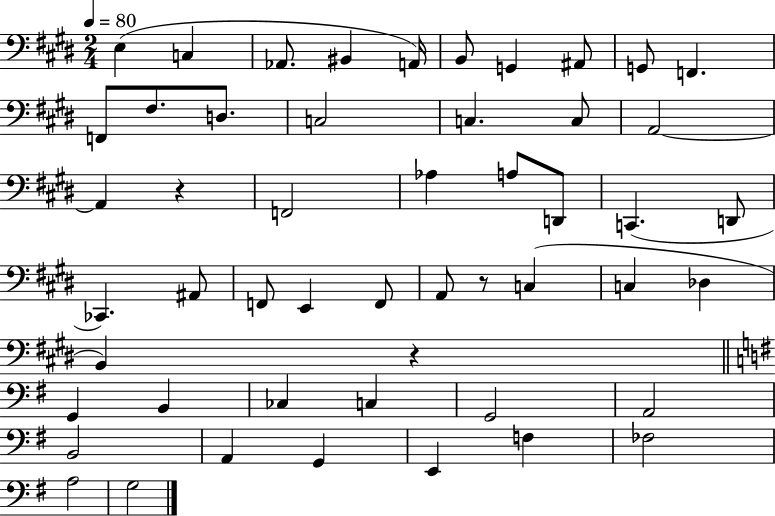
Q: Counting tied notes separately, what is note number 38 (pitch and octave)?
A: C3